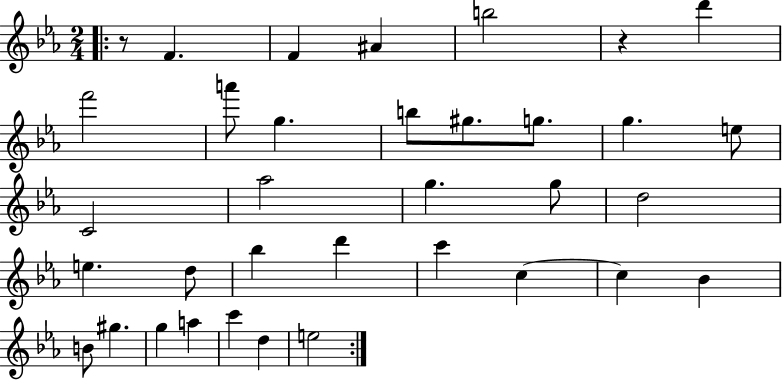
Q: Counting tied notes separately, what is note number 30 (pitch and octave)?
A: A5